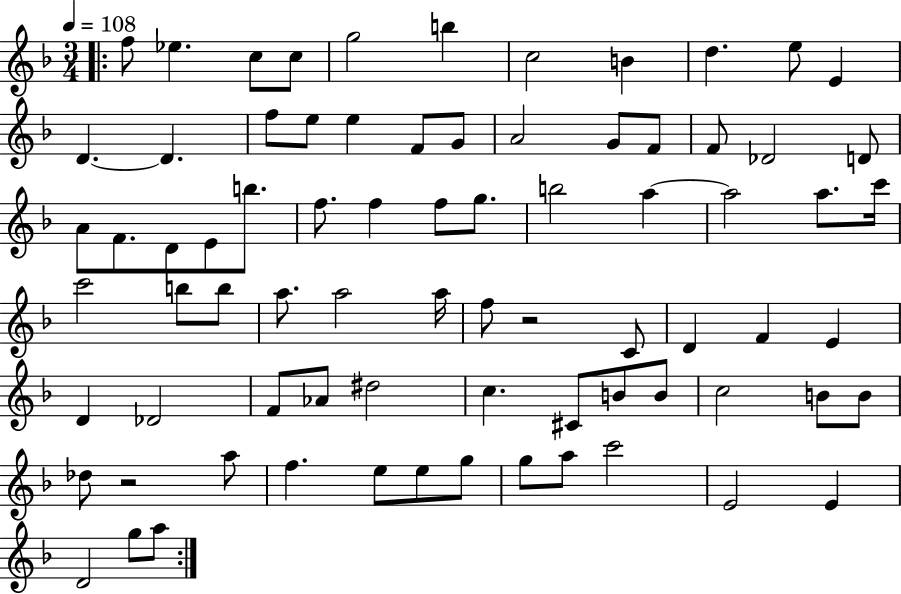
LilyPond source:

{
  \clef treble
  \numericTimeSignature
  \time 3/4
  \key f \major
  \tempo 4 = 108
  \repeat volta 2 { \bar ".|:" f''8 ees''4. c''8 c''8 | g''2 b''4 | c''2 b'4 | d''4. e''8 e'4 | \break d'4.~ d'4. | f''8 e''8 e''4 f'8 g'8 | a'2 g'8 f'8 | f'8 des'2 d'8 | \break a'8 f'8. d'8 e'8 b''8. | f''8. f''4 f''8 g''8. | b''2 a''4~ | a''2 a''8. c'''16 | \break c'''2 b''8 b''8 | a''8. a''2 a''16 | f''8 r2 c'8 | d'4 f'4 e'4 | \break d'4 des'2 | f'8 aes'8 dis''2 | c''4. cis'8 b'8 b'8 | c''2 b'8 b'8 | \break des''8 r2 a''8 | f''4. e''8 e''8 g''8 | g''8 a''8 c'''2 | e'2 e'4 | \break d'2 g''8 a''8 | }
}